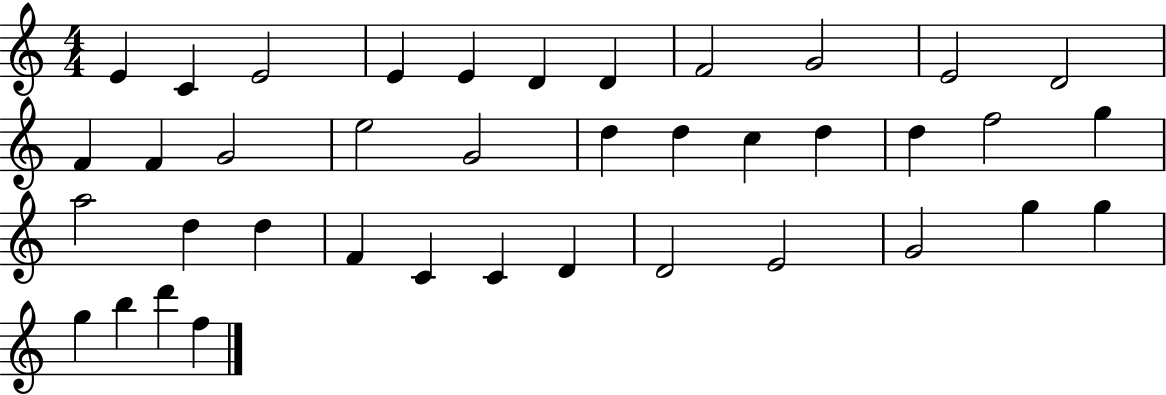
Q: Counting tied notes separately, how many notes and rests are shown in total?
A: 39